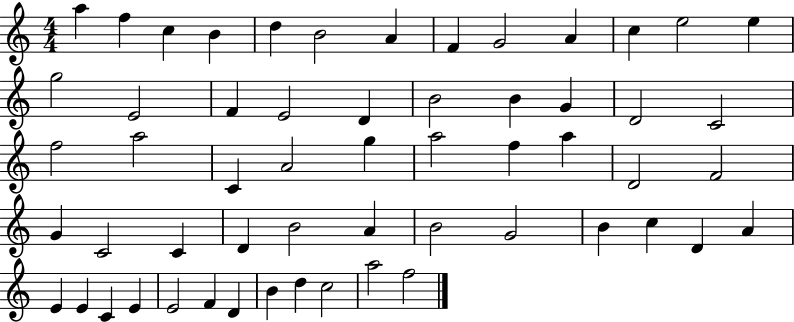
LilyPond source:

{
  \clef treble
  \numericTimeSignature
  \time 4/4
  \key c \major
  a''4 f''4 c''4 b'4 | d''4 b'2 a'4 | f'4 g'2 a'4 | c''4 e''2 e''4 | \break g''2 e'2 | f'4 e'2 d'4 | b'2 b'4 g'4 | d'2 c'2 | \break f''2 a''2 | c'4 a'2 g''4 | a''2 f''4 a''4 | d'2 f'2 | \break g'4 c'2 c'4 | d'4 b'2 a'4 | b'2 g'2 | b'4 c''4 d'4 a'4 | \break e'4 e'4 c'4 e'4 | e'2 f'4 d'4 | b'4 d''4 c''2 | a''2 f''2 | \break \bar "|."
}